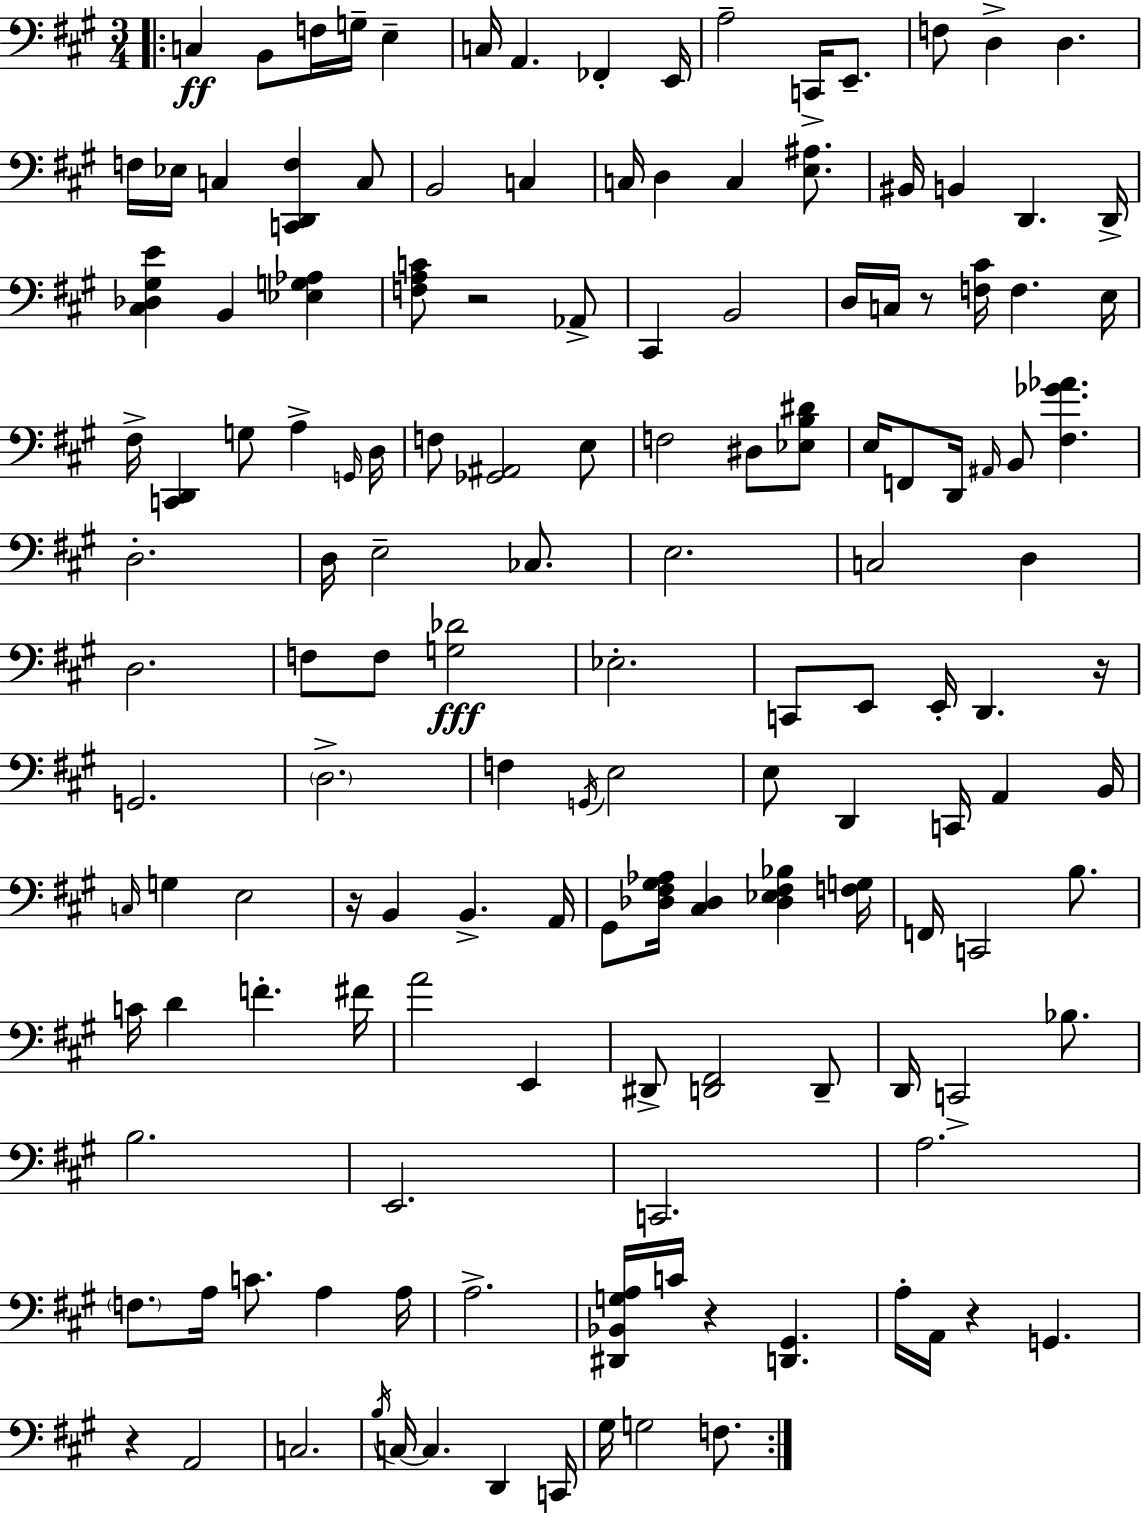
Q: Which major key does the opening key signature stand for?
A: A major